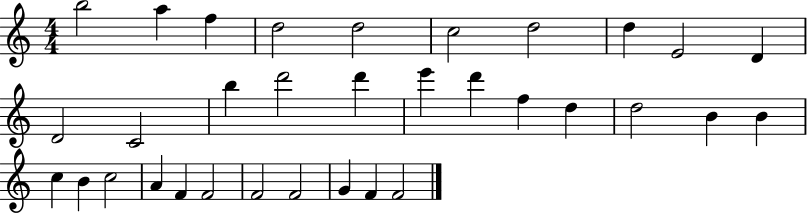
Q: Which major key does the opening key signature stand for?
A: C major